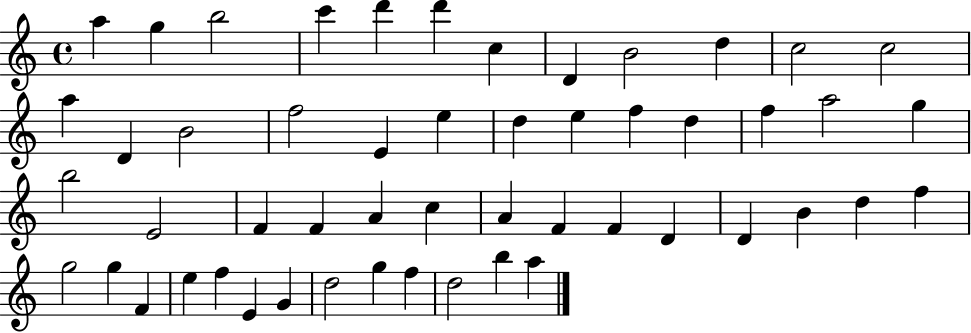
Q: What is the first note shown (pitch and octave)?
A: A5